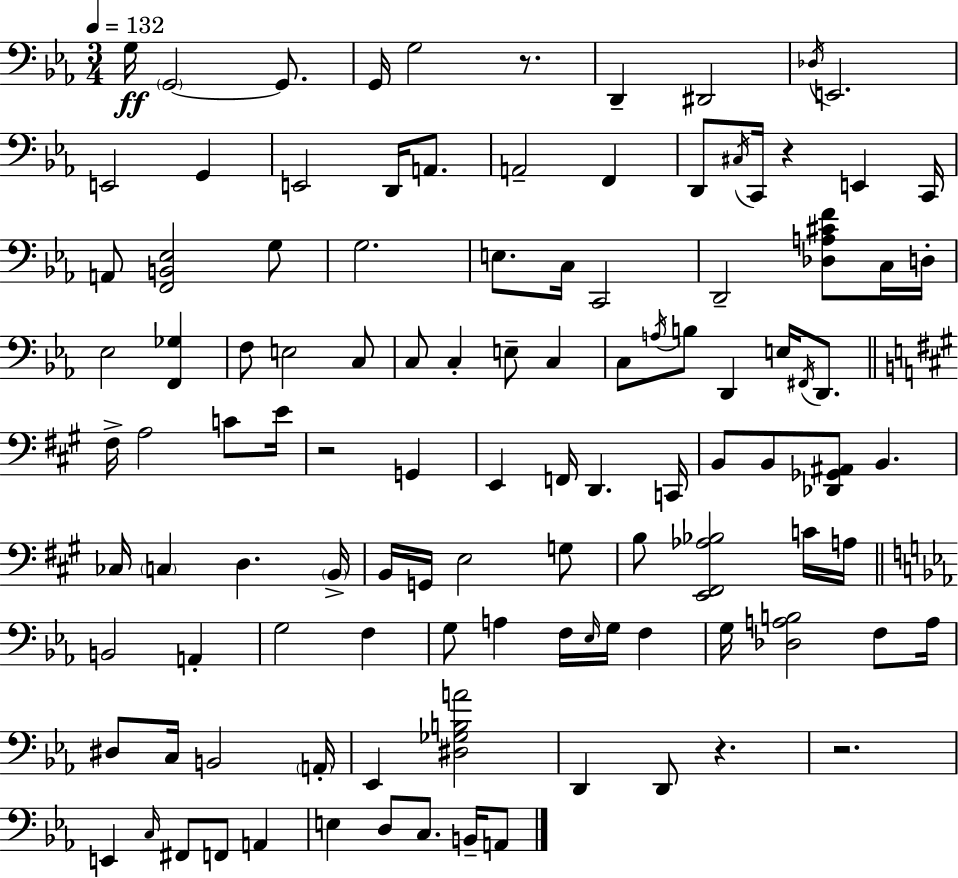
{
  \clef bass
  \numericTimeSignature
  \time 3/4
  \key ees \major
  \tempo 4 = 132
  g16\ff \parenthesize g,2~ g,8. | g,16 g2 r8. | d,4-- dis,2 | \acciaccatura { des16 } e,2. | \break e,2 g,4 | e,2 d,16 a,8. | a,2-- f,4 | d,8 \acciaccatura { cis16 } c,16 r4 e,4 c,16 | \break a,8 <f, b, ees>2 g8 | g2. | e8. c16 c,2 | d,2-- <des a cis' f'>8 c16 d16-. | \break ees2 <f, ges>4 | f8 e2 c8 | c8 c4-. e8-- c4 | c8 \acciaccatura { a16 } b8 d,4 e16 \acciaccatura { fis,16 } d,8. | \break \bar "||" \break \key a \major fis16-> a2 c'8 e'16 | r2 g,4 | e,4 f,16 d,4. c,16 | b,8 b,8 <des, ges, ais,>8 b,4. | \break ces16 \parenthesize c4 d4. \parenthesize b,16-> | b,16 g,16 e2 g8 | b8 <e, fis, aes bes>2 c'16 a16 | \bar "||" \break \key ees \major b,2 a,4-. | g2 f4 | g8 a4 f16 \grace { ees16 } g16 f4 | g16 <des a b>2 f8 a16 | \break dis8 c16 b,2 \parenthesize a,16-. | ees,4 <dis ges b a'>2 | d,4 d,8 r4. | r2. | \break e,4 \grace { c16 } fis,8 f,8 a,4 | e4 d8 c8. b,16-- a,8 | \bar "|."
}